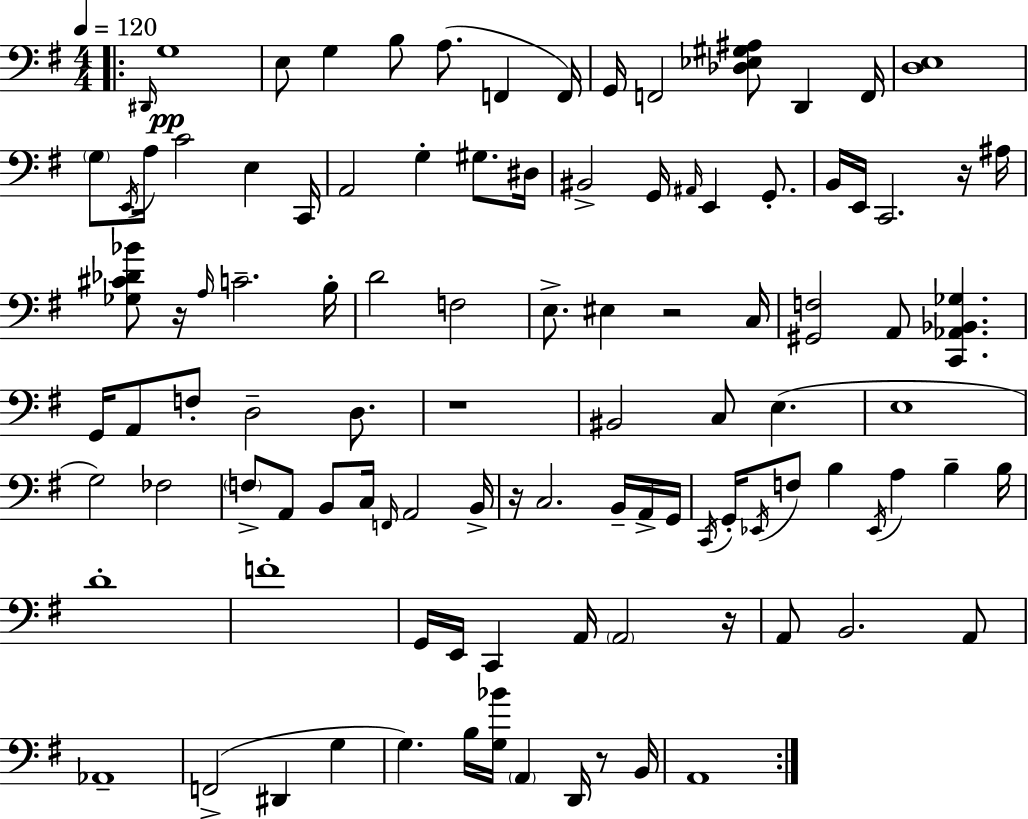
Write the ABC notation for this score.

X:1
T:
M:4/4
L:1/8
Q:1/4=120
K:Em clef=bass
|: {^D,,/2} !pp!G,8 | E, G,2 B, (A,3/2 =F,,2 =F,,/2) | G,,/2 =F,,4 [_D,_E,^G,^A,] =D,,2 =F,,/2 | [D,E,]8 |
G, {/E,,/2} A,/2 C4 E,2 C,,/2 | A,,4 .G,2 ^G,3/2 ^D,/2 | !accent!^B,,4 G,,/2 {^A,,/2} E,,2 .G,,3/2 | B,,/2 E,,/2 C,,6 z/2 ^A,/2 |
[_G,^C_D_B] z/2 {A,/2} !tenuto!=C6 .=B,/2 | D4 =F,4 | !accent!E,3/2 ^E,2 z4 C,/2 | [^G,,=F,]4 A,, [C,,_A,,_B,,_G,]3 |
G,,/2 A,, .=F, !tenuto!D,4 D,3/2 | z8 | ^B,,4 C, (E,3 | E,8 |
G,4) _F,4 | !accent!=F, A,, B,, C,/2 {=F,,/2} A,,4 !accent!B,,/2 | z/2 C,6 !tenuto!B,,/2 !accent!A,,/2 G,,/2 | {/C,,/2} .G,,/2 {/_E,,/2} =F, B,2 {/_E,,/2} A,2 !tenuto!B,2 B,/2 |
.D8 | .=F8 | G,,/2 E,,/2 C,,2 A,,/2 A,,4 z/2 | A,, B,,6 A,, |
!tenuto!_A,,8 | (!accent!=F,,4 ^D,,2 G,2 | G,3) B,/2 [G,_B]/2 A,,2 D,,/2 z =B,,/2 | A,,8 :|